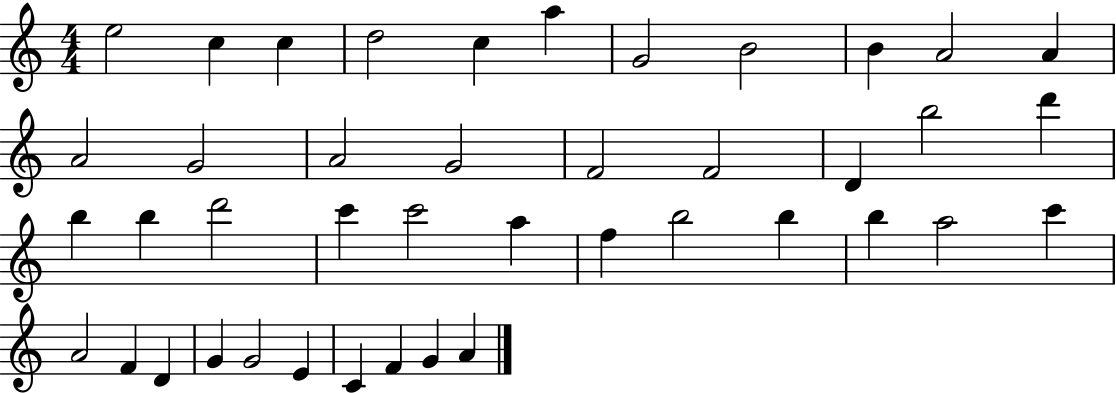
E5/h C5/q C5/q D5/h C5/q A5/q G4/h B4/h B4/q A4/h A4/q A4/h G4/h A4/h G4/h F4/h F4/h D4/q B5/h D6/q B5/q B5/q D6/h C6/q C6/h A5/q F5/q B5/h B5/q B5/q A5/h C6/q A4/h F4/q D4/q G4/q G4/h E4/q C4/q F4/q G4/q A4/q